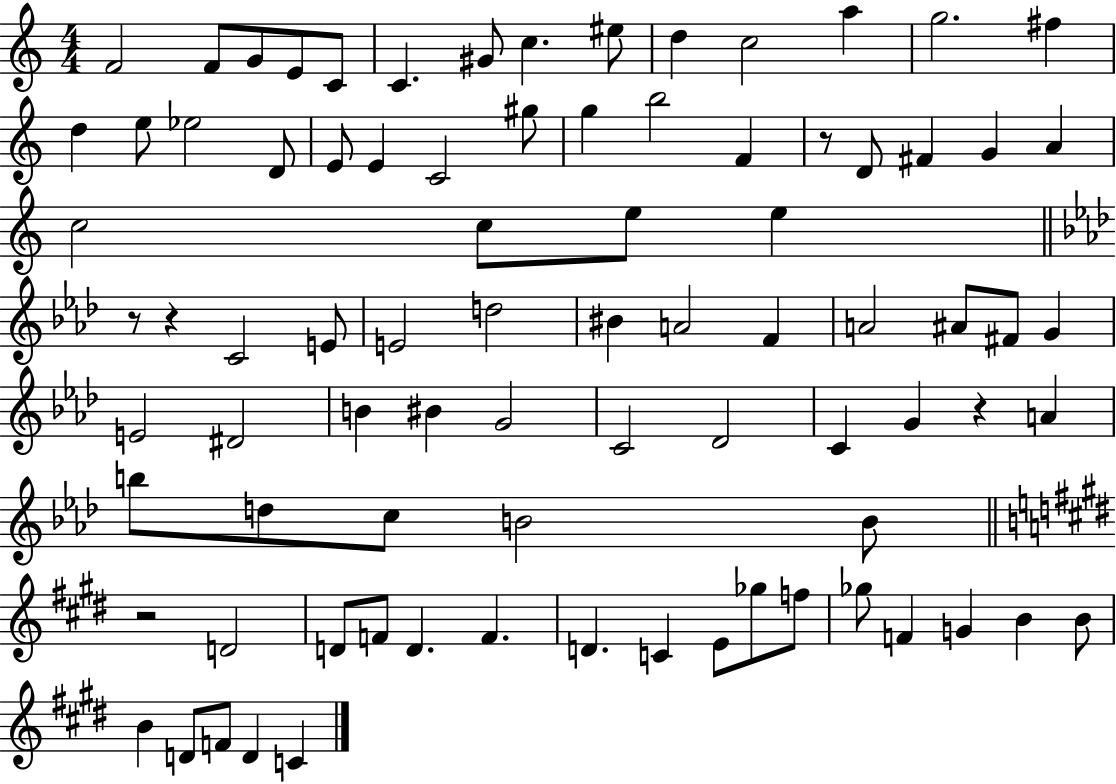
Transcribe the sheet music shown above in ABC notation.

X:1
T:
M:4/4
L:1/8
K:C
F4 F G E C | C3 ^G c3 ^e | d2 c4 a2 | g6 ^f2 |
d2 e _e4 D | E E2 C4 ^g | g2 b4 F2 | z D ^F2 G2 A2 |
c4 c e e2 ||
K:Ab
z z2 C4 =E | =E4 =d4 | ^B2 =A4 F2 | =A4 ^A ^F G2 |
=E4 ^D4 | =B2 ^B2 G4 | C4 D4 | C2 G2 z2 =A2 |
=b =d c =B4 =B ||
K:E
z4 =D4 | =D =F =D3 =F3 | =D3 =C2 E _g =f | _g =F2 =G2 B2 B |
B2 =D =F =D2 =C2 |]